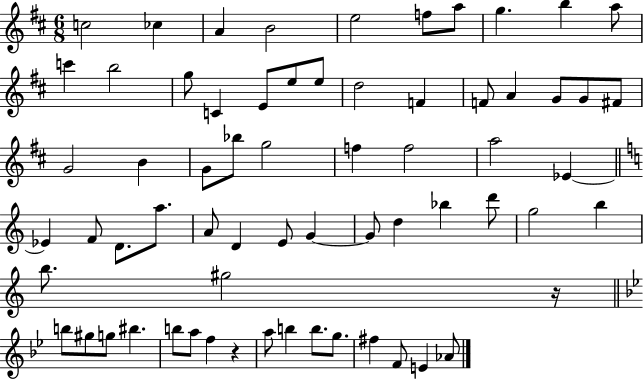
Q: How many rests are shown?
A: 2